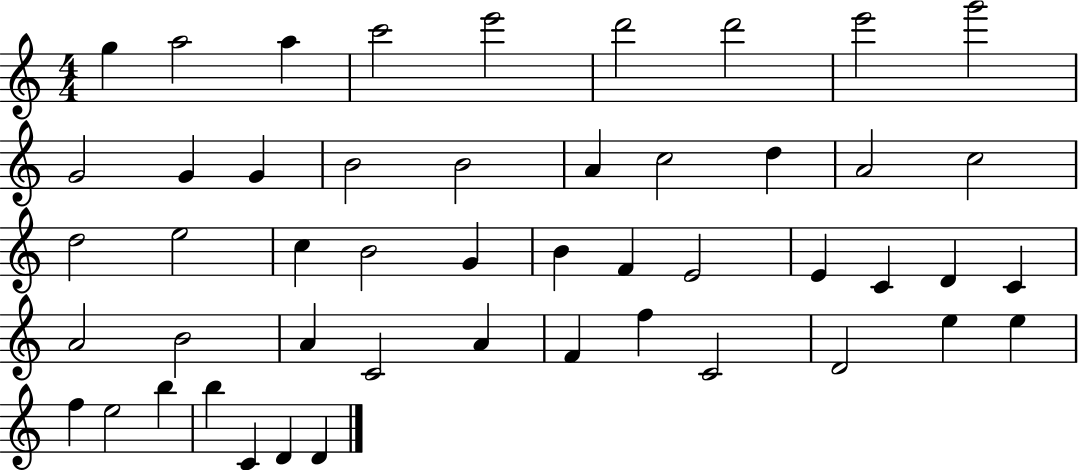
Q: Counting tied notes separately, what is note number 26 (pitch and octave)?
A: F4